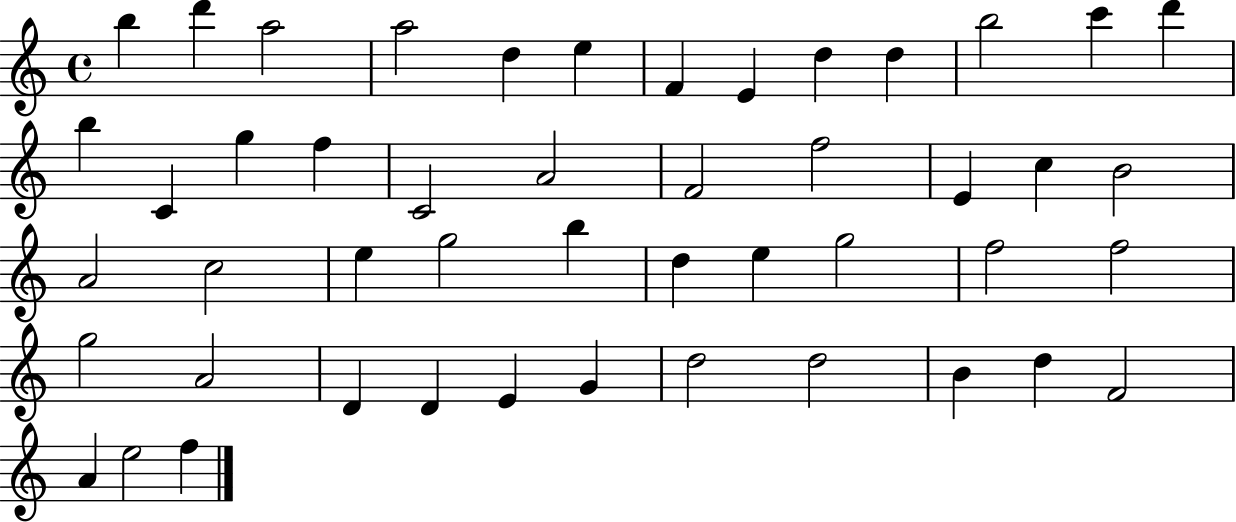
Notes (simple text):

B5/q D6/q A5/h A5/h D5/q E5/q F4/q E4/q D5/q D5/q B5/h C6/q D6/q B5/q C4/q G5/q F5/q C4/h A4/h F4/h F5/h E4/q C5/q B4/h A4/h C5/h E5/q G5/h B5/q D5/q E5/q G5/h F5/h F5/h G5/h A4/h D4/q D4/q E4/q G4/q D5/h D5/h B4/q D5/q F4/h A4/q E5/h F5/q